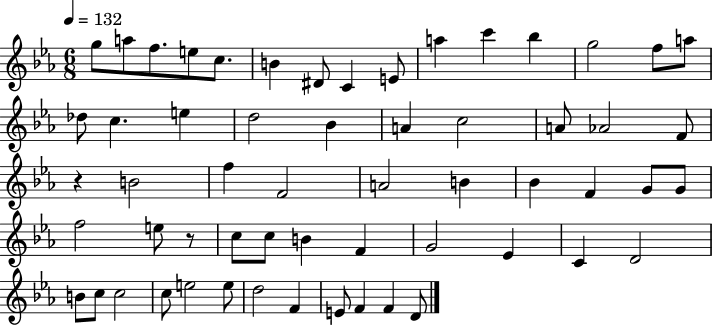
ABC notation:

X:1
T:
M:6/8
L:1/8
Q:1/4=132
K:Eb
g =a f3/2 =e c3/2 | =B2 ^D C2 =E | =a2 c'2 b2 | g4 f =a |
_d c3 =e2 | d4 B2 | =A2 c4 | =A _A4 F |
z2 =B4 | f2 F4 | =A4 =B2 | B2 F2 G G |
f4 =e z | c c =B2 F2 | G4 E2 | C2 D4 |
=B c c4 | c =e4 =e | d4 F2 | =E F2 F2 D |]